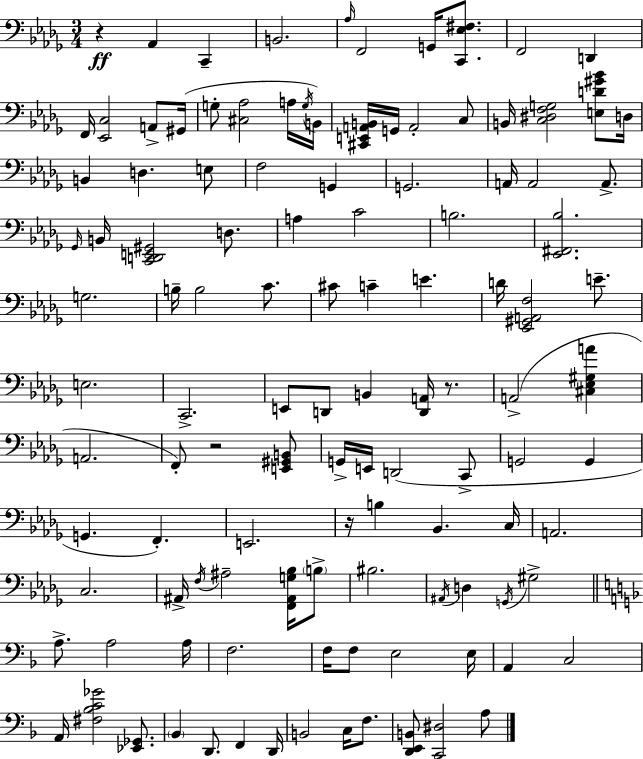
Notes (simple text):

R/q Ab2/q C2/q B2/h. {Ab3/s} F2/h G2/s [C2,Eb3,F#3]/e. F2/h D2/q F2/s [Eb2,C3]/h A2/e G#2/s G3/e [C#3,Ab3]/h A3/s {G3/s} B2/s [C#2,E2,A2,B2]/s G2/s A2/h C3/e B2/s [C3,D#3,F3,G3]/h [E3,D4,G#4,Bb4]/e D3/s B2/q D3/q. E3/e F3/h G2/q G2/h. A2/s A2/h A2/e. {Gb2/s} B2/s [C2,D2,E2,G#2]/h D3/e. A3/q C4/h B3/h. [Eb2,F#2,Bb3]/h. G3/h. B3/s B3/h C4/e. C#4/e C4/q E4/q. D4/s [Eb2,G#2,A2,F3]/h E4/e. E3/h. C2/h. E2/e D2/e B2/q [D2,A2]/s R/e. A2/h [C#3,Eb3,G#3,A4]/q A2/h. F2/e R/h [E2,G#2,B2]/e G2/s E2/s D2/h C2/e G2/h G2/q G2/q. F2/q. E2/h. R/s B3/q Bb2/q. C3/s A2/h. C3/h. A#2/s {F3/s} A#3/h [F2,A#2,G3,Bb3]/s B3/e B#3/h. {A#2/s} D3/q {G2/s} G#3/h A3/e. A3/h A3/s F3/h. F3/s F3/e E3/h E3/s A2/q C3/h A2/s [F#3,Bb3,C4,Gb4]/h [Eb2,Gb2]/e. Bb2/q D2/e. F2/q D2/s B2/h C3/s F3/e. [D2,E2,B2]/e [C2,D#3]/h A3/e